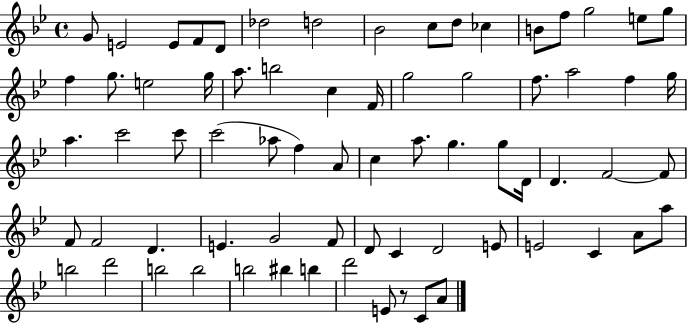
X:1
T:
M:C
L:1/8
K:Bb
G =E4 =E F D | _d4 =d4 | B4 c d _c2 | =B f g4 =e g |
f2 g3/2 =e4 g/2 | a3/2 =b4 c2 F/2 | g4 g4 | f3/2 a4 f2 g/2 |
a3 c'4 c' | (c'4 _a f2) =A | c2 a3/2 g3 g D/2 | D3 F4- F |
F F4 D3 | =E3 G4 F | D C2 D4 =E | =E4 C2 A a |
=b4 d'4 | =b4 =b4 | =b4 ^b2 =b2 | d'4 =E z C A |]